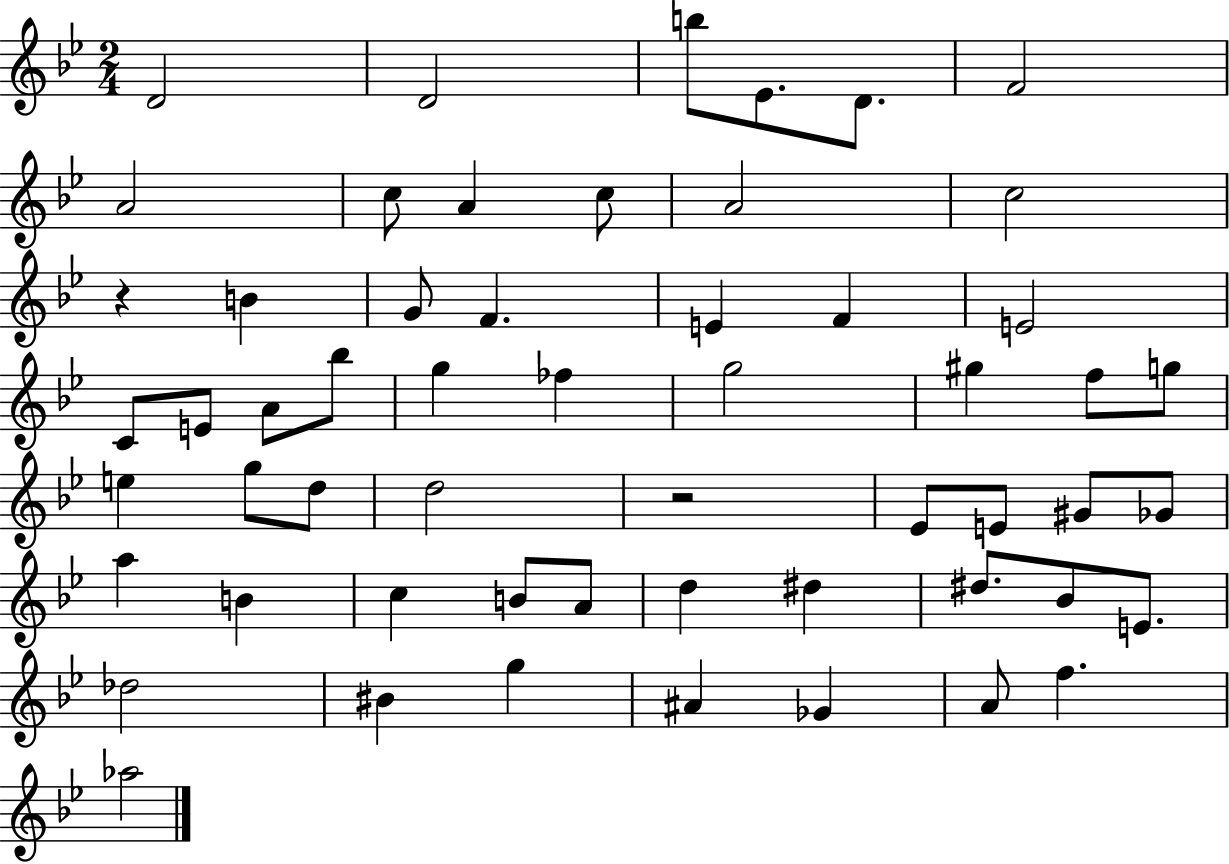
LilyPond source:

{
  \clef treble
  \numericTimeSignature
  \time 2/4
  \key bes \major
  d'2 | d'2 | b''8 ees'8. d'8. | f'2 | \break a'2 | c''8 a'4 c''8 | a'2 | c''2 | \break r4 b'4 | g'8 f'4. | e'4 f'4 | e'2 | \break c'8 e'8 a'8 bes''8 | g''4 fes''4 | g''2 | gis''4 f''8 g''8 | \break e''4 g''8 d''8 | d''2 | r2 | ees'8 e'8 gis'8 ges'8 | \break a''4 b'4 | c''4 b'8 a'8 | d''4 dis''4 | dis''8. bes'8 e'8. | \break des''2 | bis'4 g''4 | ais'4 ges'4 | a'8 f''4. | \break aes''2 | \bar "|."
}